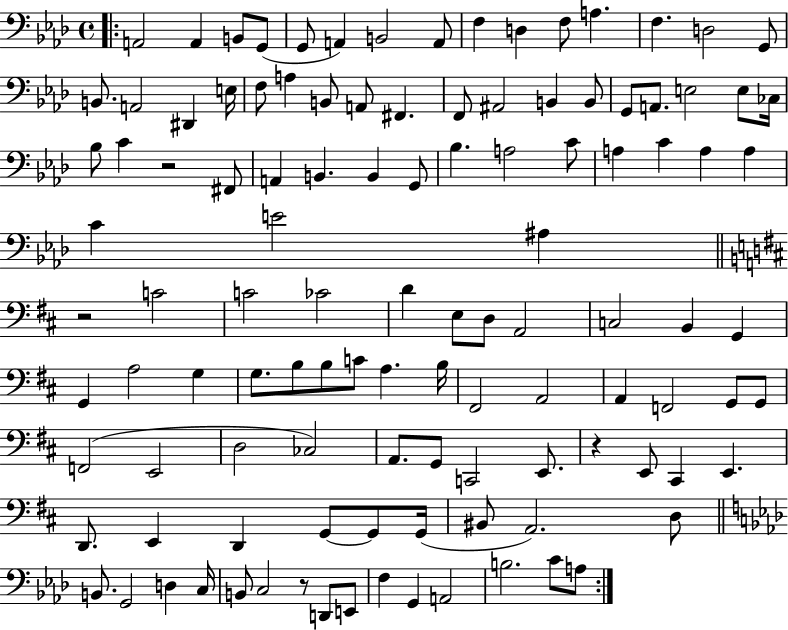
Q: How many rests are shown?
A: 4